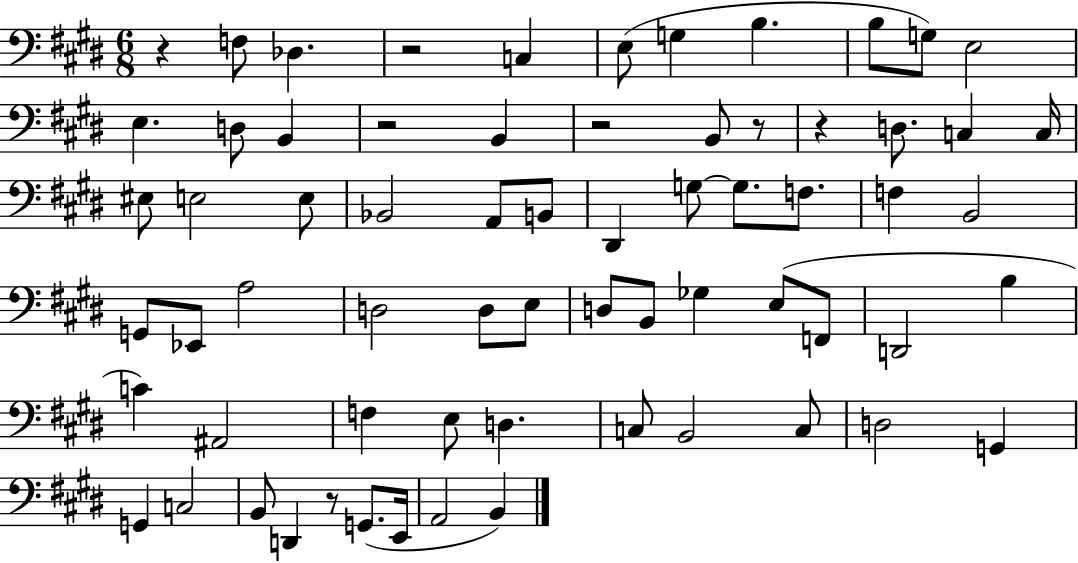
X:1
T:
M:6/8
L:1/8
K:E clef=bass
z2 =F, _D,3 | z4 =C,2 | (E, =G,2 B,3 | B, =G,) E,4 |
E,3 =D, B,,2 | z4 B,,2 | z4 B,, z | z2 =D,3/2 =C,2 =C,/2 |
^E, =E,4 =E, | _B,,4 A,, =B,, | D,,2 =G,- =G,3/2 =F,3/2 | =F,2 B,,4 |
=G,, _E,, A,4 | =D,4 =D, E, | =D, B,, _G,2 (E, =F,, | =D,,4 B,2 |
=C2) ^A,,4 | =F,2 E, =D,3 | =C, B,,4 =C, | =D,4 =G,,2 |
=G,,2 =C,4 | B,, =D,,2 z (=G,,3/2 E,,/2 | A,,4 B,,2) |]